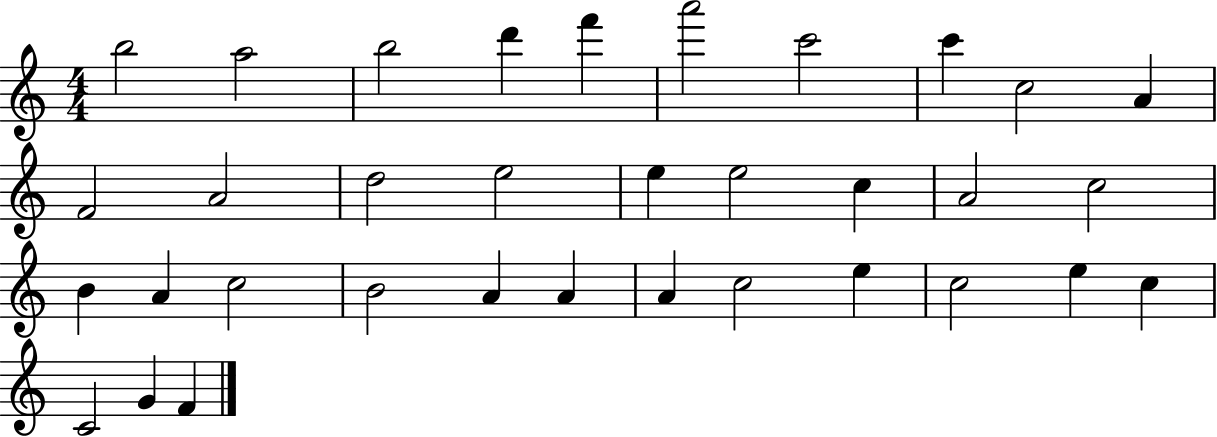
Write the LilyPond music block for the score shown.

{
  \clef treble
  \numericTimeSignature
  \time 4/4
  \key c \major
  b''2 a''2 | b''2 d'''4 f'''4 | a'''2 c'''2 | c'''4 c''2 a'4 | \break f'2 a'2 | d''2 e''2 | e''4 e''2 c''4 | a'2 c''2 | \break b'4 a'4 c''2 | b'2 a'4 a'4 | a'4 c''2 e''4 | c''2 e''4 c''4 | \break c'2 g'4 f'4 | \bar "|."
}